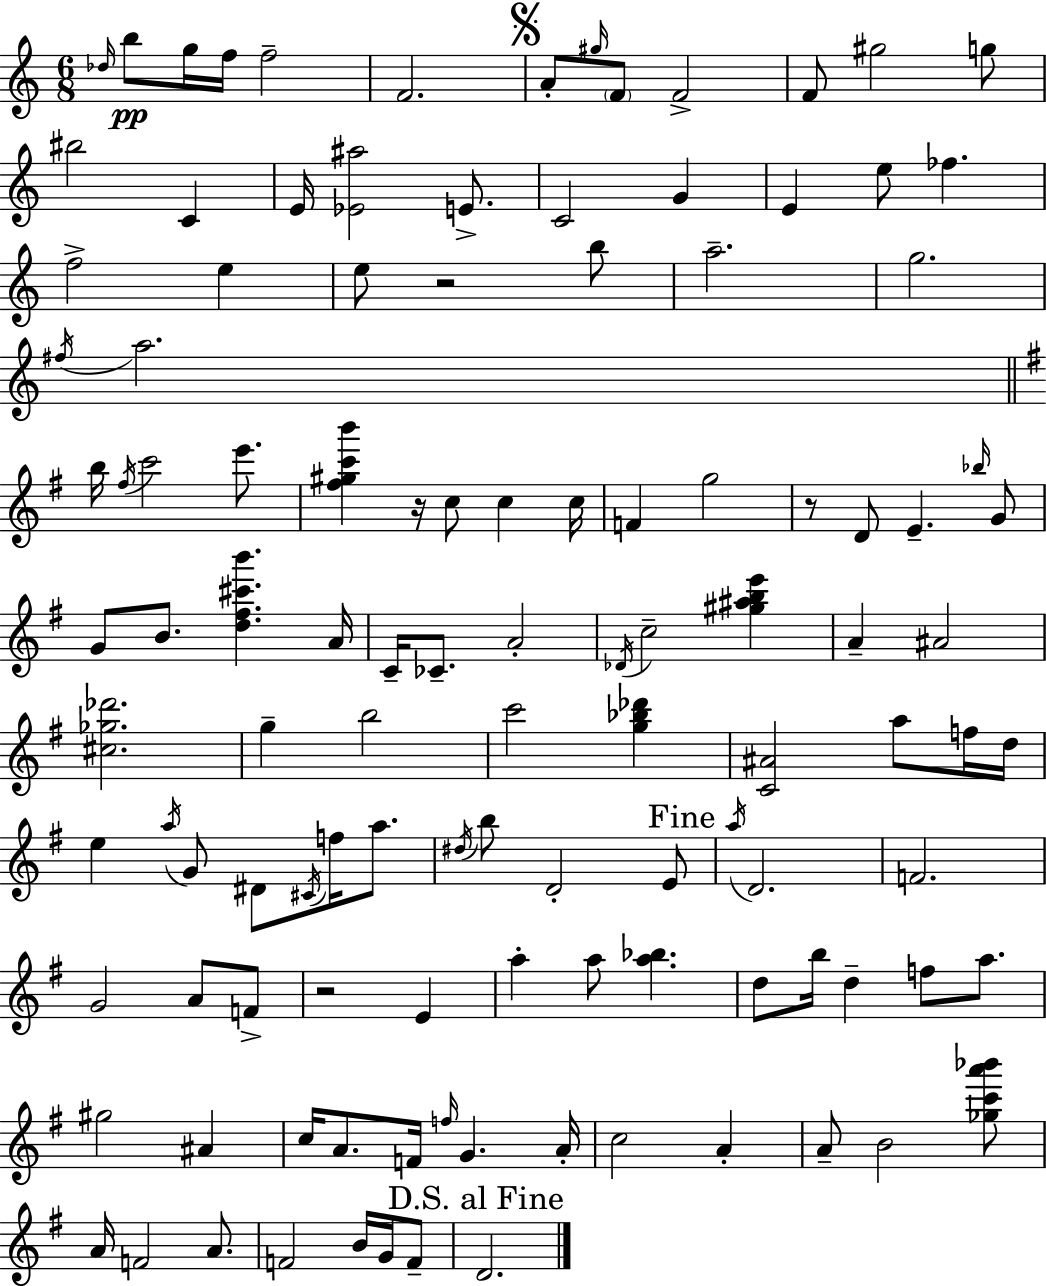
{
  \clef treble
  \numericTimeSignature
  \time 6/8
  \key c \major
  \grace { des''16 }\pp b''8 g''16 f''16 f''2-- | f'2. | \mark \markup { \musicglyph "scripts.segno" } a'8-. \grace { gis''16 } \parenthesize f'8 f'2-> | f'8 gis''2 g''8 | \break bis''2 c'4 | e'16 <ees' ais''>2 e'8.-> | c'2 g'4 | e'4 e''8 fes''4. | \break f''2-> e''4 | e''8 r2 b''8 | a''2.-- | g''2. | \break \acciaccatura { fis''16 } a''2. | \bar "||" \break \key e \minor b''16 \acciaccatura { fis''16 } c'''2 e'''8. | <fis'' gis'' c''' b'''>4 r16 c''8 c''4 c''16 | f'4 g''2 | r8 d'8 e'4.-- \grace { bes''16 } g'8 | \break g'8 b'8. <d'' fis'' cis''' b'''>4. a'16 | c'16-- ces'8.-- a'2-. | \acciaccatura { des'16 } c''2-- <gis'' ais'' b'' e'''>4 | a'4-- ais'2 | \break <cis'' ges'' des'''>2. | g''4-- b''2 | c'''2 <g'' bes'' des'''>4 | <c' ais'>2 a''8 f''16 d''16 | \break e''4 \acciaccatura { a''16 } g'8 dis'8 \acciaccatura { cis'16 } f''16 a''8. | \acciaccatura { dis''16 } b''8 d'2-. e'8 | \once \override Score.RehearsalMark.break-visibility = #begin-of-line-invisible \once \override Score.RehearsalMark.self-alignment-X = #RIGHT \mark "Fine" \acciaccatura { a''16 } d'2. | f'2. | \break g'2 a'8 f'8-> | r2 e'4 | a''4-. a''8 <a'' bes''>4. | d''8 b''16 d''4-- f''8 a''8. | \break gis''2 ais'4 | c''16 a'8. f'16 \grace { f''16 } g'4. a'16-. | c''2 a'4-. | a'8-- b'2 <ges'' c''' a''' bes'''>8 | \break a'16 f'2 a'8. | f'2 b'16 g'16 f'8-- | d'2. | \once \override Score.RehearsalMark.break-visibility = #begin-of-line-invisible \once \override Score.RehearsalMark.self-alignment-X = #RIGHT \mark "D.S. al Fine" \bar "|."
}